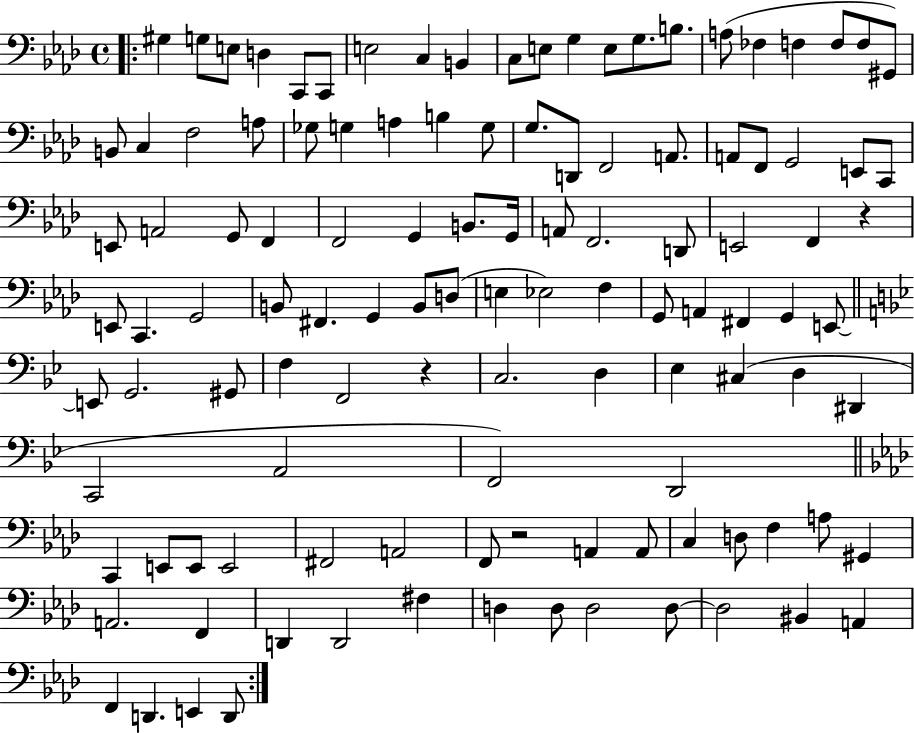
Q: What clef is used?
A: bass